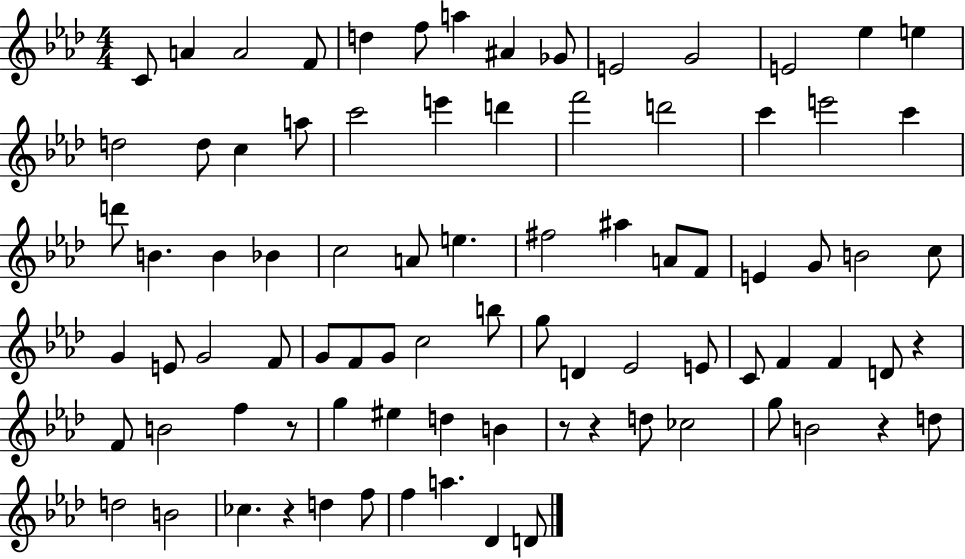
{
  \clef treble
  \numericTimeSignature
  \time 4/4
  \key aes \major
  c'8 a'4 a'2 f'8 | d''4 f''8 a''4 ais'4 ges'8 | e'2 g'2 | e'2 ees''4 e''4 | \break d''2 d''8 c''4 a''8 | c'''2 e'''4 d'''4 | f'''2 d'''2 | c'''4 e'''2 c'''4 | \break d'''8 b'4. b'4 bes'4 | c''2 a'8 e''4. | fis''2 ais''4 a'8 f'8 | e'4 g'8 b'2 c''8 | \break g'4 e'8 g'2 f'8 | g'8 f'8 g'8 c''2 b''8 | g''8 d'4 ees'2 e'8 | c'8 f'4 f'4 d'8 r4 | \break f'8 b'2 f''4 r8 | g''4 eis''4 d''4 b'4 | r8 r4 d''8 ces''2 | g''8 b'2 r4 d''8 | \break d''2 b'2 | ces''4. r4 d''4 f''8 | f''4 a''4. des'4 d'8 | \bar "|."
}